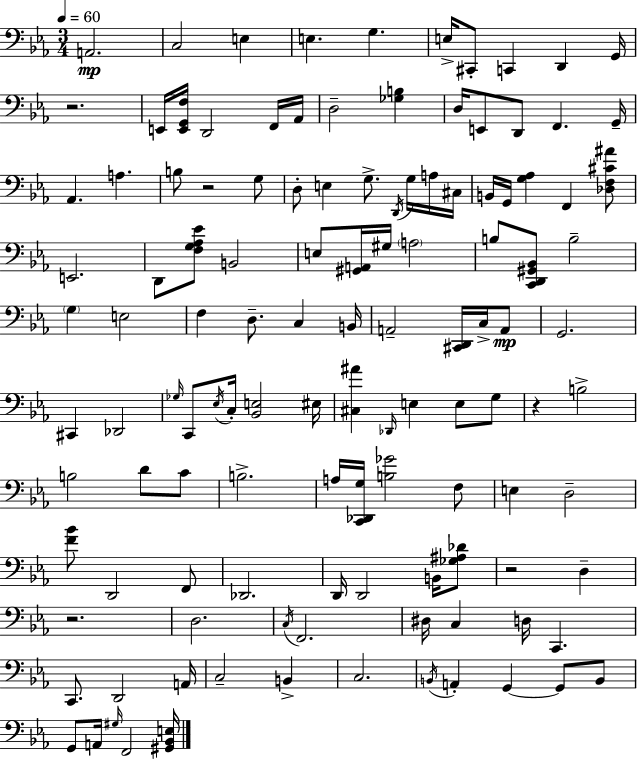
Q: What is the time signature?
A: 3/4